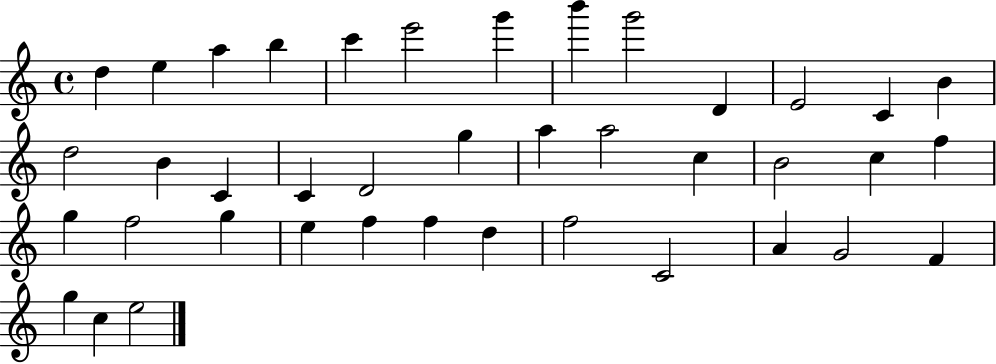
D5/q E5/q A5/q B5/q C6/q E6/h G6/q B6/q G6/h D4/q E4/h C4/q B4/q D5/h B4/q C4/q C4/q D4/h G5/q A5/q A5/h C5/q B4/h C5/q F5/q G5/q F5/h G5/q E5/q F5/q F5/q D5/q F5/h C4/h A4/q G4/h F4/q G5/q C5/q E5/h